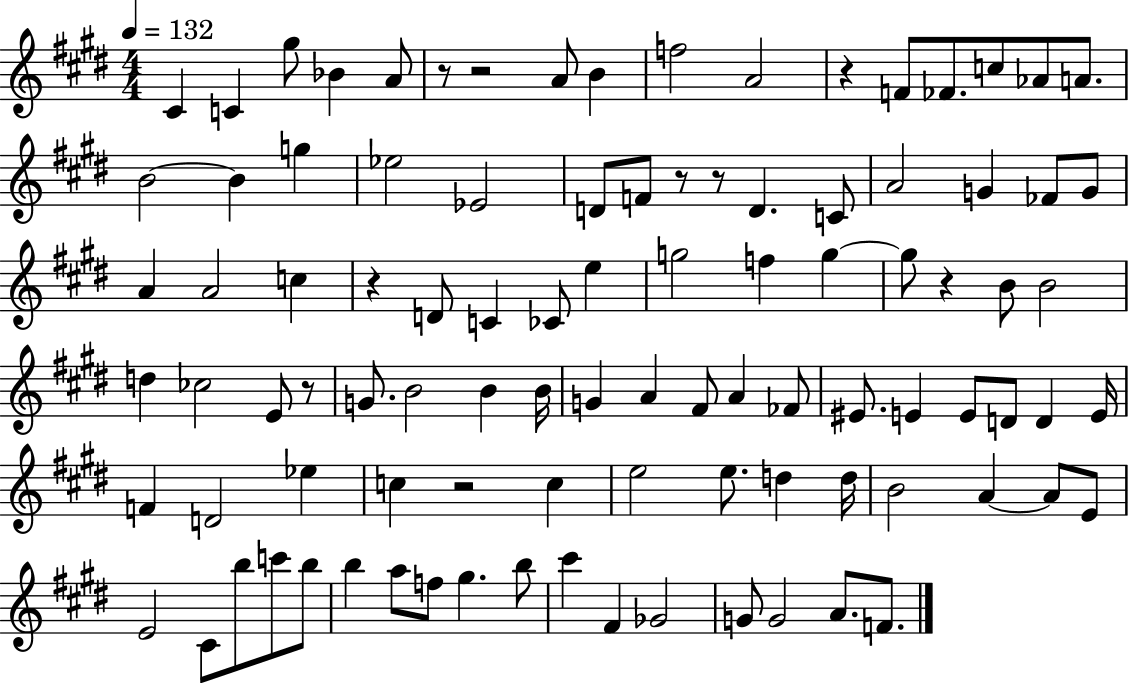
C#4/q C4/q G#5/e Bb4/q A4/e R/e R/h A4/e B4/q F5/h A4/h R/q F4/e Fb4/e. C5/e Ab4/e A4/e. B4/h B4/q G5/q Eb5/h Eb4/h D4/e F4/e R/e R/e D4/q. C4/e A4/h G4/q Fb4/e G4/e A4/q A4/h C5/q R/q D4/e C4/q Cb4/e E5/q G5/h F5/q G5/q G5/e R/q B4/e B4/h D5/q Cb5/h E4/e R/e G4/e. B4/h B4/q B4/s G4/q A4/q F#4/e A4/q Fb4/e E#4/e. E4/q E4/e D4/e D4/q E4/s F4/q D4/h Eb5/q C5/q R/h C5/q E5/h E5/e. D5/q D5/s B4/h A4/q A4/e E4/e E4/h C#4/e B5/e C6/e B5/e B5/q A5/e F5/e G#5/q. B5/e C#6/q F#4/q Gb4/h G4/e G4/h A4/e. F4/e.